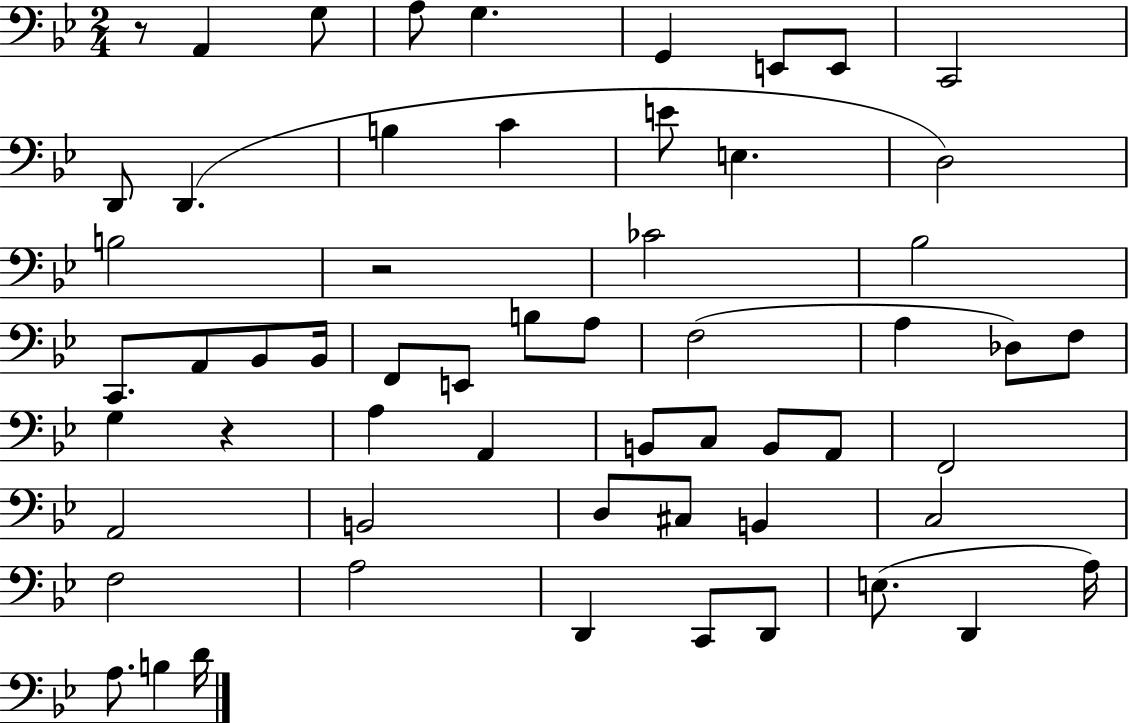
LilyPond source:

{
  \clef bass
  \numericTimeSignature
  \time 2/4
  \key bes \major
  r8 a,4 g8 | a8 g4. | g,4 e,8 e,8 | c,2 | \break d,8 d,4.( | b4 c'4 | e'8 e4. | d2) | \break b2 | r2 | ces'2 | bes2 | \break c,8. a,8 bes,8 bes,16 | f,8 e,8 b8 a8 | f2( | a4 des8) f8 | \break g4 r4 | a4 a,4 | b,8 c8 b,8 a,8 | f,2 | \break a,2 | b,2 | d8 cis8 b,4 | c2 | \break f2 | a2 | d,4 c,8 d,8 | e8.( d,4 a16) | \break a8. b4 d'16 | \bar "|."
}